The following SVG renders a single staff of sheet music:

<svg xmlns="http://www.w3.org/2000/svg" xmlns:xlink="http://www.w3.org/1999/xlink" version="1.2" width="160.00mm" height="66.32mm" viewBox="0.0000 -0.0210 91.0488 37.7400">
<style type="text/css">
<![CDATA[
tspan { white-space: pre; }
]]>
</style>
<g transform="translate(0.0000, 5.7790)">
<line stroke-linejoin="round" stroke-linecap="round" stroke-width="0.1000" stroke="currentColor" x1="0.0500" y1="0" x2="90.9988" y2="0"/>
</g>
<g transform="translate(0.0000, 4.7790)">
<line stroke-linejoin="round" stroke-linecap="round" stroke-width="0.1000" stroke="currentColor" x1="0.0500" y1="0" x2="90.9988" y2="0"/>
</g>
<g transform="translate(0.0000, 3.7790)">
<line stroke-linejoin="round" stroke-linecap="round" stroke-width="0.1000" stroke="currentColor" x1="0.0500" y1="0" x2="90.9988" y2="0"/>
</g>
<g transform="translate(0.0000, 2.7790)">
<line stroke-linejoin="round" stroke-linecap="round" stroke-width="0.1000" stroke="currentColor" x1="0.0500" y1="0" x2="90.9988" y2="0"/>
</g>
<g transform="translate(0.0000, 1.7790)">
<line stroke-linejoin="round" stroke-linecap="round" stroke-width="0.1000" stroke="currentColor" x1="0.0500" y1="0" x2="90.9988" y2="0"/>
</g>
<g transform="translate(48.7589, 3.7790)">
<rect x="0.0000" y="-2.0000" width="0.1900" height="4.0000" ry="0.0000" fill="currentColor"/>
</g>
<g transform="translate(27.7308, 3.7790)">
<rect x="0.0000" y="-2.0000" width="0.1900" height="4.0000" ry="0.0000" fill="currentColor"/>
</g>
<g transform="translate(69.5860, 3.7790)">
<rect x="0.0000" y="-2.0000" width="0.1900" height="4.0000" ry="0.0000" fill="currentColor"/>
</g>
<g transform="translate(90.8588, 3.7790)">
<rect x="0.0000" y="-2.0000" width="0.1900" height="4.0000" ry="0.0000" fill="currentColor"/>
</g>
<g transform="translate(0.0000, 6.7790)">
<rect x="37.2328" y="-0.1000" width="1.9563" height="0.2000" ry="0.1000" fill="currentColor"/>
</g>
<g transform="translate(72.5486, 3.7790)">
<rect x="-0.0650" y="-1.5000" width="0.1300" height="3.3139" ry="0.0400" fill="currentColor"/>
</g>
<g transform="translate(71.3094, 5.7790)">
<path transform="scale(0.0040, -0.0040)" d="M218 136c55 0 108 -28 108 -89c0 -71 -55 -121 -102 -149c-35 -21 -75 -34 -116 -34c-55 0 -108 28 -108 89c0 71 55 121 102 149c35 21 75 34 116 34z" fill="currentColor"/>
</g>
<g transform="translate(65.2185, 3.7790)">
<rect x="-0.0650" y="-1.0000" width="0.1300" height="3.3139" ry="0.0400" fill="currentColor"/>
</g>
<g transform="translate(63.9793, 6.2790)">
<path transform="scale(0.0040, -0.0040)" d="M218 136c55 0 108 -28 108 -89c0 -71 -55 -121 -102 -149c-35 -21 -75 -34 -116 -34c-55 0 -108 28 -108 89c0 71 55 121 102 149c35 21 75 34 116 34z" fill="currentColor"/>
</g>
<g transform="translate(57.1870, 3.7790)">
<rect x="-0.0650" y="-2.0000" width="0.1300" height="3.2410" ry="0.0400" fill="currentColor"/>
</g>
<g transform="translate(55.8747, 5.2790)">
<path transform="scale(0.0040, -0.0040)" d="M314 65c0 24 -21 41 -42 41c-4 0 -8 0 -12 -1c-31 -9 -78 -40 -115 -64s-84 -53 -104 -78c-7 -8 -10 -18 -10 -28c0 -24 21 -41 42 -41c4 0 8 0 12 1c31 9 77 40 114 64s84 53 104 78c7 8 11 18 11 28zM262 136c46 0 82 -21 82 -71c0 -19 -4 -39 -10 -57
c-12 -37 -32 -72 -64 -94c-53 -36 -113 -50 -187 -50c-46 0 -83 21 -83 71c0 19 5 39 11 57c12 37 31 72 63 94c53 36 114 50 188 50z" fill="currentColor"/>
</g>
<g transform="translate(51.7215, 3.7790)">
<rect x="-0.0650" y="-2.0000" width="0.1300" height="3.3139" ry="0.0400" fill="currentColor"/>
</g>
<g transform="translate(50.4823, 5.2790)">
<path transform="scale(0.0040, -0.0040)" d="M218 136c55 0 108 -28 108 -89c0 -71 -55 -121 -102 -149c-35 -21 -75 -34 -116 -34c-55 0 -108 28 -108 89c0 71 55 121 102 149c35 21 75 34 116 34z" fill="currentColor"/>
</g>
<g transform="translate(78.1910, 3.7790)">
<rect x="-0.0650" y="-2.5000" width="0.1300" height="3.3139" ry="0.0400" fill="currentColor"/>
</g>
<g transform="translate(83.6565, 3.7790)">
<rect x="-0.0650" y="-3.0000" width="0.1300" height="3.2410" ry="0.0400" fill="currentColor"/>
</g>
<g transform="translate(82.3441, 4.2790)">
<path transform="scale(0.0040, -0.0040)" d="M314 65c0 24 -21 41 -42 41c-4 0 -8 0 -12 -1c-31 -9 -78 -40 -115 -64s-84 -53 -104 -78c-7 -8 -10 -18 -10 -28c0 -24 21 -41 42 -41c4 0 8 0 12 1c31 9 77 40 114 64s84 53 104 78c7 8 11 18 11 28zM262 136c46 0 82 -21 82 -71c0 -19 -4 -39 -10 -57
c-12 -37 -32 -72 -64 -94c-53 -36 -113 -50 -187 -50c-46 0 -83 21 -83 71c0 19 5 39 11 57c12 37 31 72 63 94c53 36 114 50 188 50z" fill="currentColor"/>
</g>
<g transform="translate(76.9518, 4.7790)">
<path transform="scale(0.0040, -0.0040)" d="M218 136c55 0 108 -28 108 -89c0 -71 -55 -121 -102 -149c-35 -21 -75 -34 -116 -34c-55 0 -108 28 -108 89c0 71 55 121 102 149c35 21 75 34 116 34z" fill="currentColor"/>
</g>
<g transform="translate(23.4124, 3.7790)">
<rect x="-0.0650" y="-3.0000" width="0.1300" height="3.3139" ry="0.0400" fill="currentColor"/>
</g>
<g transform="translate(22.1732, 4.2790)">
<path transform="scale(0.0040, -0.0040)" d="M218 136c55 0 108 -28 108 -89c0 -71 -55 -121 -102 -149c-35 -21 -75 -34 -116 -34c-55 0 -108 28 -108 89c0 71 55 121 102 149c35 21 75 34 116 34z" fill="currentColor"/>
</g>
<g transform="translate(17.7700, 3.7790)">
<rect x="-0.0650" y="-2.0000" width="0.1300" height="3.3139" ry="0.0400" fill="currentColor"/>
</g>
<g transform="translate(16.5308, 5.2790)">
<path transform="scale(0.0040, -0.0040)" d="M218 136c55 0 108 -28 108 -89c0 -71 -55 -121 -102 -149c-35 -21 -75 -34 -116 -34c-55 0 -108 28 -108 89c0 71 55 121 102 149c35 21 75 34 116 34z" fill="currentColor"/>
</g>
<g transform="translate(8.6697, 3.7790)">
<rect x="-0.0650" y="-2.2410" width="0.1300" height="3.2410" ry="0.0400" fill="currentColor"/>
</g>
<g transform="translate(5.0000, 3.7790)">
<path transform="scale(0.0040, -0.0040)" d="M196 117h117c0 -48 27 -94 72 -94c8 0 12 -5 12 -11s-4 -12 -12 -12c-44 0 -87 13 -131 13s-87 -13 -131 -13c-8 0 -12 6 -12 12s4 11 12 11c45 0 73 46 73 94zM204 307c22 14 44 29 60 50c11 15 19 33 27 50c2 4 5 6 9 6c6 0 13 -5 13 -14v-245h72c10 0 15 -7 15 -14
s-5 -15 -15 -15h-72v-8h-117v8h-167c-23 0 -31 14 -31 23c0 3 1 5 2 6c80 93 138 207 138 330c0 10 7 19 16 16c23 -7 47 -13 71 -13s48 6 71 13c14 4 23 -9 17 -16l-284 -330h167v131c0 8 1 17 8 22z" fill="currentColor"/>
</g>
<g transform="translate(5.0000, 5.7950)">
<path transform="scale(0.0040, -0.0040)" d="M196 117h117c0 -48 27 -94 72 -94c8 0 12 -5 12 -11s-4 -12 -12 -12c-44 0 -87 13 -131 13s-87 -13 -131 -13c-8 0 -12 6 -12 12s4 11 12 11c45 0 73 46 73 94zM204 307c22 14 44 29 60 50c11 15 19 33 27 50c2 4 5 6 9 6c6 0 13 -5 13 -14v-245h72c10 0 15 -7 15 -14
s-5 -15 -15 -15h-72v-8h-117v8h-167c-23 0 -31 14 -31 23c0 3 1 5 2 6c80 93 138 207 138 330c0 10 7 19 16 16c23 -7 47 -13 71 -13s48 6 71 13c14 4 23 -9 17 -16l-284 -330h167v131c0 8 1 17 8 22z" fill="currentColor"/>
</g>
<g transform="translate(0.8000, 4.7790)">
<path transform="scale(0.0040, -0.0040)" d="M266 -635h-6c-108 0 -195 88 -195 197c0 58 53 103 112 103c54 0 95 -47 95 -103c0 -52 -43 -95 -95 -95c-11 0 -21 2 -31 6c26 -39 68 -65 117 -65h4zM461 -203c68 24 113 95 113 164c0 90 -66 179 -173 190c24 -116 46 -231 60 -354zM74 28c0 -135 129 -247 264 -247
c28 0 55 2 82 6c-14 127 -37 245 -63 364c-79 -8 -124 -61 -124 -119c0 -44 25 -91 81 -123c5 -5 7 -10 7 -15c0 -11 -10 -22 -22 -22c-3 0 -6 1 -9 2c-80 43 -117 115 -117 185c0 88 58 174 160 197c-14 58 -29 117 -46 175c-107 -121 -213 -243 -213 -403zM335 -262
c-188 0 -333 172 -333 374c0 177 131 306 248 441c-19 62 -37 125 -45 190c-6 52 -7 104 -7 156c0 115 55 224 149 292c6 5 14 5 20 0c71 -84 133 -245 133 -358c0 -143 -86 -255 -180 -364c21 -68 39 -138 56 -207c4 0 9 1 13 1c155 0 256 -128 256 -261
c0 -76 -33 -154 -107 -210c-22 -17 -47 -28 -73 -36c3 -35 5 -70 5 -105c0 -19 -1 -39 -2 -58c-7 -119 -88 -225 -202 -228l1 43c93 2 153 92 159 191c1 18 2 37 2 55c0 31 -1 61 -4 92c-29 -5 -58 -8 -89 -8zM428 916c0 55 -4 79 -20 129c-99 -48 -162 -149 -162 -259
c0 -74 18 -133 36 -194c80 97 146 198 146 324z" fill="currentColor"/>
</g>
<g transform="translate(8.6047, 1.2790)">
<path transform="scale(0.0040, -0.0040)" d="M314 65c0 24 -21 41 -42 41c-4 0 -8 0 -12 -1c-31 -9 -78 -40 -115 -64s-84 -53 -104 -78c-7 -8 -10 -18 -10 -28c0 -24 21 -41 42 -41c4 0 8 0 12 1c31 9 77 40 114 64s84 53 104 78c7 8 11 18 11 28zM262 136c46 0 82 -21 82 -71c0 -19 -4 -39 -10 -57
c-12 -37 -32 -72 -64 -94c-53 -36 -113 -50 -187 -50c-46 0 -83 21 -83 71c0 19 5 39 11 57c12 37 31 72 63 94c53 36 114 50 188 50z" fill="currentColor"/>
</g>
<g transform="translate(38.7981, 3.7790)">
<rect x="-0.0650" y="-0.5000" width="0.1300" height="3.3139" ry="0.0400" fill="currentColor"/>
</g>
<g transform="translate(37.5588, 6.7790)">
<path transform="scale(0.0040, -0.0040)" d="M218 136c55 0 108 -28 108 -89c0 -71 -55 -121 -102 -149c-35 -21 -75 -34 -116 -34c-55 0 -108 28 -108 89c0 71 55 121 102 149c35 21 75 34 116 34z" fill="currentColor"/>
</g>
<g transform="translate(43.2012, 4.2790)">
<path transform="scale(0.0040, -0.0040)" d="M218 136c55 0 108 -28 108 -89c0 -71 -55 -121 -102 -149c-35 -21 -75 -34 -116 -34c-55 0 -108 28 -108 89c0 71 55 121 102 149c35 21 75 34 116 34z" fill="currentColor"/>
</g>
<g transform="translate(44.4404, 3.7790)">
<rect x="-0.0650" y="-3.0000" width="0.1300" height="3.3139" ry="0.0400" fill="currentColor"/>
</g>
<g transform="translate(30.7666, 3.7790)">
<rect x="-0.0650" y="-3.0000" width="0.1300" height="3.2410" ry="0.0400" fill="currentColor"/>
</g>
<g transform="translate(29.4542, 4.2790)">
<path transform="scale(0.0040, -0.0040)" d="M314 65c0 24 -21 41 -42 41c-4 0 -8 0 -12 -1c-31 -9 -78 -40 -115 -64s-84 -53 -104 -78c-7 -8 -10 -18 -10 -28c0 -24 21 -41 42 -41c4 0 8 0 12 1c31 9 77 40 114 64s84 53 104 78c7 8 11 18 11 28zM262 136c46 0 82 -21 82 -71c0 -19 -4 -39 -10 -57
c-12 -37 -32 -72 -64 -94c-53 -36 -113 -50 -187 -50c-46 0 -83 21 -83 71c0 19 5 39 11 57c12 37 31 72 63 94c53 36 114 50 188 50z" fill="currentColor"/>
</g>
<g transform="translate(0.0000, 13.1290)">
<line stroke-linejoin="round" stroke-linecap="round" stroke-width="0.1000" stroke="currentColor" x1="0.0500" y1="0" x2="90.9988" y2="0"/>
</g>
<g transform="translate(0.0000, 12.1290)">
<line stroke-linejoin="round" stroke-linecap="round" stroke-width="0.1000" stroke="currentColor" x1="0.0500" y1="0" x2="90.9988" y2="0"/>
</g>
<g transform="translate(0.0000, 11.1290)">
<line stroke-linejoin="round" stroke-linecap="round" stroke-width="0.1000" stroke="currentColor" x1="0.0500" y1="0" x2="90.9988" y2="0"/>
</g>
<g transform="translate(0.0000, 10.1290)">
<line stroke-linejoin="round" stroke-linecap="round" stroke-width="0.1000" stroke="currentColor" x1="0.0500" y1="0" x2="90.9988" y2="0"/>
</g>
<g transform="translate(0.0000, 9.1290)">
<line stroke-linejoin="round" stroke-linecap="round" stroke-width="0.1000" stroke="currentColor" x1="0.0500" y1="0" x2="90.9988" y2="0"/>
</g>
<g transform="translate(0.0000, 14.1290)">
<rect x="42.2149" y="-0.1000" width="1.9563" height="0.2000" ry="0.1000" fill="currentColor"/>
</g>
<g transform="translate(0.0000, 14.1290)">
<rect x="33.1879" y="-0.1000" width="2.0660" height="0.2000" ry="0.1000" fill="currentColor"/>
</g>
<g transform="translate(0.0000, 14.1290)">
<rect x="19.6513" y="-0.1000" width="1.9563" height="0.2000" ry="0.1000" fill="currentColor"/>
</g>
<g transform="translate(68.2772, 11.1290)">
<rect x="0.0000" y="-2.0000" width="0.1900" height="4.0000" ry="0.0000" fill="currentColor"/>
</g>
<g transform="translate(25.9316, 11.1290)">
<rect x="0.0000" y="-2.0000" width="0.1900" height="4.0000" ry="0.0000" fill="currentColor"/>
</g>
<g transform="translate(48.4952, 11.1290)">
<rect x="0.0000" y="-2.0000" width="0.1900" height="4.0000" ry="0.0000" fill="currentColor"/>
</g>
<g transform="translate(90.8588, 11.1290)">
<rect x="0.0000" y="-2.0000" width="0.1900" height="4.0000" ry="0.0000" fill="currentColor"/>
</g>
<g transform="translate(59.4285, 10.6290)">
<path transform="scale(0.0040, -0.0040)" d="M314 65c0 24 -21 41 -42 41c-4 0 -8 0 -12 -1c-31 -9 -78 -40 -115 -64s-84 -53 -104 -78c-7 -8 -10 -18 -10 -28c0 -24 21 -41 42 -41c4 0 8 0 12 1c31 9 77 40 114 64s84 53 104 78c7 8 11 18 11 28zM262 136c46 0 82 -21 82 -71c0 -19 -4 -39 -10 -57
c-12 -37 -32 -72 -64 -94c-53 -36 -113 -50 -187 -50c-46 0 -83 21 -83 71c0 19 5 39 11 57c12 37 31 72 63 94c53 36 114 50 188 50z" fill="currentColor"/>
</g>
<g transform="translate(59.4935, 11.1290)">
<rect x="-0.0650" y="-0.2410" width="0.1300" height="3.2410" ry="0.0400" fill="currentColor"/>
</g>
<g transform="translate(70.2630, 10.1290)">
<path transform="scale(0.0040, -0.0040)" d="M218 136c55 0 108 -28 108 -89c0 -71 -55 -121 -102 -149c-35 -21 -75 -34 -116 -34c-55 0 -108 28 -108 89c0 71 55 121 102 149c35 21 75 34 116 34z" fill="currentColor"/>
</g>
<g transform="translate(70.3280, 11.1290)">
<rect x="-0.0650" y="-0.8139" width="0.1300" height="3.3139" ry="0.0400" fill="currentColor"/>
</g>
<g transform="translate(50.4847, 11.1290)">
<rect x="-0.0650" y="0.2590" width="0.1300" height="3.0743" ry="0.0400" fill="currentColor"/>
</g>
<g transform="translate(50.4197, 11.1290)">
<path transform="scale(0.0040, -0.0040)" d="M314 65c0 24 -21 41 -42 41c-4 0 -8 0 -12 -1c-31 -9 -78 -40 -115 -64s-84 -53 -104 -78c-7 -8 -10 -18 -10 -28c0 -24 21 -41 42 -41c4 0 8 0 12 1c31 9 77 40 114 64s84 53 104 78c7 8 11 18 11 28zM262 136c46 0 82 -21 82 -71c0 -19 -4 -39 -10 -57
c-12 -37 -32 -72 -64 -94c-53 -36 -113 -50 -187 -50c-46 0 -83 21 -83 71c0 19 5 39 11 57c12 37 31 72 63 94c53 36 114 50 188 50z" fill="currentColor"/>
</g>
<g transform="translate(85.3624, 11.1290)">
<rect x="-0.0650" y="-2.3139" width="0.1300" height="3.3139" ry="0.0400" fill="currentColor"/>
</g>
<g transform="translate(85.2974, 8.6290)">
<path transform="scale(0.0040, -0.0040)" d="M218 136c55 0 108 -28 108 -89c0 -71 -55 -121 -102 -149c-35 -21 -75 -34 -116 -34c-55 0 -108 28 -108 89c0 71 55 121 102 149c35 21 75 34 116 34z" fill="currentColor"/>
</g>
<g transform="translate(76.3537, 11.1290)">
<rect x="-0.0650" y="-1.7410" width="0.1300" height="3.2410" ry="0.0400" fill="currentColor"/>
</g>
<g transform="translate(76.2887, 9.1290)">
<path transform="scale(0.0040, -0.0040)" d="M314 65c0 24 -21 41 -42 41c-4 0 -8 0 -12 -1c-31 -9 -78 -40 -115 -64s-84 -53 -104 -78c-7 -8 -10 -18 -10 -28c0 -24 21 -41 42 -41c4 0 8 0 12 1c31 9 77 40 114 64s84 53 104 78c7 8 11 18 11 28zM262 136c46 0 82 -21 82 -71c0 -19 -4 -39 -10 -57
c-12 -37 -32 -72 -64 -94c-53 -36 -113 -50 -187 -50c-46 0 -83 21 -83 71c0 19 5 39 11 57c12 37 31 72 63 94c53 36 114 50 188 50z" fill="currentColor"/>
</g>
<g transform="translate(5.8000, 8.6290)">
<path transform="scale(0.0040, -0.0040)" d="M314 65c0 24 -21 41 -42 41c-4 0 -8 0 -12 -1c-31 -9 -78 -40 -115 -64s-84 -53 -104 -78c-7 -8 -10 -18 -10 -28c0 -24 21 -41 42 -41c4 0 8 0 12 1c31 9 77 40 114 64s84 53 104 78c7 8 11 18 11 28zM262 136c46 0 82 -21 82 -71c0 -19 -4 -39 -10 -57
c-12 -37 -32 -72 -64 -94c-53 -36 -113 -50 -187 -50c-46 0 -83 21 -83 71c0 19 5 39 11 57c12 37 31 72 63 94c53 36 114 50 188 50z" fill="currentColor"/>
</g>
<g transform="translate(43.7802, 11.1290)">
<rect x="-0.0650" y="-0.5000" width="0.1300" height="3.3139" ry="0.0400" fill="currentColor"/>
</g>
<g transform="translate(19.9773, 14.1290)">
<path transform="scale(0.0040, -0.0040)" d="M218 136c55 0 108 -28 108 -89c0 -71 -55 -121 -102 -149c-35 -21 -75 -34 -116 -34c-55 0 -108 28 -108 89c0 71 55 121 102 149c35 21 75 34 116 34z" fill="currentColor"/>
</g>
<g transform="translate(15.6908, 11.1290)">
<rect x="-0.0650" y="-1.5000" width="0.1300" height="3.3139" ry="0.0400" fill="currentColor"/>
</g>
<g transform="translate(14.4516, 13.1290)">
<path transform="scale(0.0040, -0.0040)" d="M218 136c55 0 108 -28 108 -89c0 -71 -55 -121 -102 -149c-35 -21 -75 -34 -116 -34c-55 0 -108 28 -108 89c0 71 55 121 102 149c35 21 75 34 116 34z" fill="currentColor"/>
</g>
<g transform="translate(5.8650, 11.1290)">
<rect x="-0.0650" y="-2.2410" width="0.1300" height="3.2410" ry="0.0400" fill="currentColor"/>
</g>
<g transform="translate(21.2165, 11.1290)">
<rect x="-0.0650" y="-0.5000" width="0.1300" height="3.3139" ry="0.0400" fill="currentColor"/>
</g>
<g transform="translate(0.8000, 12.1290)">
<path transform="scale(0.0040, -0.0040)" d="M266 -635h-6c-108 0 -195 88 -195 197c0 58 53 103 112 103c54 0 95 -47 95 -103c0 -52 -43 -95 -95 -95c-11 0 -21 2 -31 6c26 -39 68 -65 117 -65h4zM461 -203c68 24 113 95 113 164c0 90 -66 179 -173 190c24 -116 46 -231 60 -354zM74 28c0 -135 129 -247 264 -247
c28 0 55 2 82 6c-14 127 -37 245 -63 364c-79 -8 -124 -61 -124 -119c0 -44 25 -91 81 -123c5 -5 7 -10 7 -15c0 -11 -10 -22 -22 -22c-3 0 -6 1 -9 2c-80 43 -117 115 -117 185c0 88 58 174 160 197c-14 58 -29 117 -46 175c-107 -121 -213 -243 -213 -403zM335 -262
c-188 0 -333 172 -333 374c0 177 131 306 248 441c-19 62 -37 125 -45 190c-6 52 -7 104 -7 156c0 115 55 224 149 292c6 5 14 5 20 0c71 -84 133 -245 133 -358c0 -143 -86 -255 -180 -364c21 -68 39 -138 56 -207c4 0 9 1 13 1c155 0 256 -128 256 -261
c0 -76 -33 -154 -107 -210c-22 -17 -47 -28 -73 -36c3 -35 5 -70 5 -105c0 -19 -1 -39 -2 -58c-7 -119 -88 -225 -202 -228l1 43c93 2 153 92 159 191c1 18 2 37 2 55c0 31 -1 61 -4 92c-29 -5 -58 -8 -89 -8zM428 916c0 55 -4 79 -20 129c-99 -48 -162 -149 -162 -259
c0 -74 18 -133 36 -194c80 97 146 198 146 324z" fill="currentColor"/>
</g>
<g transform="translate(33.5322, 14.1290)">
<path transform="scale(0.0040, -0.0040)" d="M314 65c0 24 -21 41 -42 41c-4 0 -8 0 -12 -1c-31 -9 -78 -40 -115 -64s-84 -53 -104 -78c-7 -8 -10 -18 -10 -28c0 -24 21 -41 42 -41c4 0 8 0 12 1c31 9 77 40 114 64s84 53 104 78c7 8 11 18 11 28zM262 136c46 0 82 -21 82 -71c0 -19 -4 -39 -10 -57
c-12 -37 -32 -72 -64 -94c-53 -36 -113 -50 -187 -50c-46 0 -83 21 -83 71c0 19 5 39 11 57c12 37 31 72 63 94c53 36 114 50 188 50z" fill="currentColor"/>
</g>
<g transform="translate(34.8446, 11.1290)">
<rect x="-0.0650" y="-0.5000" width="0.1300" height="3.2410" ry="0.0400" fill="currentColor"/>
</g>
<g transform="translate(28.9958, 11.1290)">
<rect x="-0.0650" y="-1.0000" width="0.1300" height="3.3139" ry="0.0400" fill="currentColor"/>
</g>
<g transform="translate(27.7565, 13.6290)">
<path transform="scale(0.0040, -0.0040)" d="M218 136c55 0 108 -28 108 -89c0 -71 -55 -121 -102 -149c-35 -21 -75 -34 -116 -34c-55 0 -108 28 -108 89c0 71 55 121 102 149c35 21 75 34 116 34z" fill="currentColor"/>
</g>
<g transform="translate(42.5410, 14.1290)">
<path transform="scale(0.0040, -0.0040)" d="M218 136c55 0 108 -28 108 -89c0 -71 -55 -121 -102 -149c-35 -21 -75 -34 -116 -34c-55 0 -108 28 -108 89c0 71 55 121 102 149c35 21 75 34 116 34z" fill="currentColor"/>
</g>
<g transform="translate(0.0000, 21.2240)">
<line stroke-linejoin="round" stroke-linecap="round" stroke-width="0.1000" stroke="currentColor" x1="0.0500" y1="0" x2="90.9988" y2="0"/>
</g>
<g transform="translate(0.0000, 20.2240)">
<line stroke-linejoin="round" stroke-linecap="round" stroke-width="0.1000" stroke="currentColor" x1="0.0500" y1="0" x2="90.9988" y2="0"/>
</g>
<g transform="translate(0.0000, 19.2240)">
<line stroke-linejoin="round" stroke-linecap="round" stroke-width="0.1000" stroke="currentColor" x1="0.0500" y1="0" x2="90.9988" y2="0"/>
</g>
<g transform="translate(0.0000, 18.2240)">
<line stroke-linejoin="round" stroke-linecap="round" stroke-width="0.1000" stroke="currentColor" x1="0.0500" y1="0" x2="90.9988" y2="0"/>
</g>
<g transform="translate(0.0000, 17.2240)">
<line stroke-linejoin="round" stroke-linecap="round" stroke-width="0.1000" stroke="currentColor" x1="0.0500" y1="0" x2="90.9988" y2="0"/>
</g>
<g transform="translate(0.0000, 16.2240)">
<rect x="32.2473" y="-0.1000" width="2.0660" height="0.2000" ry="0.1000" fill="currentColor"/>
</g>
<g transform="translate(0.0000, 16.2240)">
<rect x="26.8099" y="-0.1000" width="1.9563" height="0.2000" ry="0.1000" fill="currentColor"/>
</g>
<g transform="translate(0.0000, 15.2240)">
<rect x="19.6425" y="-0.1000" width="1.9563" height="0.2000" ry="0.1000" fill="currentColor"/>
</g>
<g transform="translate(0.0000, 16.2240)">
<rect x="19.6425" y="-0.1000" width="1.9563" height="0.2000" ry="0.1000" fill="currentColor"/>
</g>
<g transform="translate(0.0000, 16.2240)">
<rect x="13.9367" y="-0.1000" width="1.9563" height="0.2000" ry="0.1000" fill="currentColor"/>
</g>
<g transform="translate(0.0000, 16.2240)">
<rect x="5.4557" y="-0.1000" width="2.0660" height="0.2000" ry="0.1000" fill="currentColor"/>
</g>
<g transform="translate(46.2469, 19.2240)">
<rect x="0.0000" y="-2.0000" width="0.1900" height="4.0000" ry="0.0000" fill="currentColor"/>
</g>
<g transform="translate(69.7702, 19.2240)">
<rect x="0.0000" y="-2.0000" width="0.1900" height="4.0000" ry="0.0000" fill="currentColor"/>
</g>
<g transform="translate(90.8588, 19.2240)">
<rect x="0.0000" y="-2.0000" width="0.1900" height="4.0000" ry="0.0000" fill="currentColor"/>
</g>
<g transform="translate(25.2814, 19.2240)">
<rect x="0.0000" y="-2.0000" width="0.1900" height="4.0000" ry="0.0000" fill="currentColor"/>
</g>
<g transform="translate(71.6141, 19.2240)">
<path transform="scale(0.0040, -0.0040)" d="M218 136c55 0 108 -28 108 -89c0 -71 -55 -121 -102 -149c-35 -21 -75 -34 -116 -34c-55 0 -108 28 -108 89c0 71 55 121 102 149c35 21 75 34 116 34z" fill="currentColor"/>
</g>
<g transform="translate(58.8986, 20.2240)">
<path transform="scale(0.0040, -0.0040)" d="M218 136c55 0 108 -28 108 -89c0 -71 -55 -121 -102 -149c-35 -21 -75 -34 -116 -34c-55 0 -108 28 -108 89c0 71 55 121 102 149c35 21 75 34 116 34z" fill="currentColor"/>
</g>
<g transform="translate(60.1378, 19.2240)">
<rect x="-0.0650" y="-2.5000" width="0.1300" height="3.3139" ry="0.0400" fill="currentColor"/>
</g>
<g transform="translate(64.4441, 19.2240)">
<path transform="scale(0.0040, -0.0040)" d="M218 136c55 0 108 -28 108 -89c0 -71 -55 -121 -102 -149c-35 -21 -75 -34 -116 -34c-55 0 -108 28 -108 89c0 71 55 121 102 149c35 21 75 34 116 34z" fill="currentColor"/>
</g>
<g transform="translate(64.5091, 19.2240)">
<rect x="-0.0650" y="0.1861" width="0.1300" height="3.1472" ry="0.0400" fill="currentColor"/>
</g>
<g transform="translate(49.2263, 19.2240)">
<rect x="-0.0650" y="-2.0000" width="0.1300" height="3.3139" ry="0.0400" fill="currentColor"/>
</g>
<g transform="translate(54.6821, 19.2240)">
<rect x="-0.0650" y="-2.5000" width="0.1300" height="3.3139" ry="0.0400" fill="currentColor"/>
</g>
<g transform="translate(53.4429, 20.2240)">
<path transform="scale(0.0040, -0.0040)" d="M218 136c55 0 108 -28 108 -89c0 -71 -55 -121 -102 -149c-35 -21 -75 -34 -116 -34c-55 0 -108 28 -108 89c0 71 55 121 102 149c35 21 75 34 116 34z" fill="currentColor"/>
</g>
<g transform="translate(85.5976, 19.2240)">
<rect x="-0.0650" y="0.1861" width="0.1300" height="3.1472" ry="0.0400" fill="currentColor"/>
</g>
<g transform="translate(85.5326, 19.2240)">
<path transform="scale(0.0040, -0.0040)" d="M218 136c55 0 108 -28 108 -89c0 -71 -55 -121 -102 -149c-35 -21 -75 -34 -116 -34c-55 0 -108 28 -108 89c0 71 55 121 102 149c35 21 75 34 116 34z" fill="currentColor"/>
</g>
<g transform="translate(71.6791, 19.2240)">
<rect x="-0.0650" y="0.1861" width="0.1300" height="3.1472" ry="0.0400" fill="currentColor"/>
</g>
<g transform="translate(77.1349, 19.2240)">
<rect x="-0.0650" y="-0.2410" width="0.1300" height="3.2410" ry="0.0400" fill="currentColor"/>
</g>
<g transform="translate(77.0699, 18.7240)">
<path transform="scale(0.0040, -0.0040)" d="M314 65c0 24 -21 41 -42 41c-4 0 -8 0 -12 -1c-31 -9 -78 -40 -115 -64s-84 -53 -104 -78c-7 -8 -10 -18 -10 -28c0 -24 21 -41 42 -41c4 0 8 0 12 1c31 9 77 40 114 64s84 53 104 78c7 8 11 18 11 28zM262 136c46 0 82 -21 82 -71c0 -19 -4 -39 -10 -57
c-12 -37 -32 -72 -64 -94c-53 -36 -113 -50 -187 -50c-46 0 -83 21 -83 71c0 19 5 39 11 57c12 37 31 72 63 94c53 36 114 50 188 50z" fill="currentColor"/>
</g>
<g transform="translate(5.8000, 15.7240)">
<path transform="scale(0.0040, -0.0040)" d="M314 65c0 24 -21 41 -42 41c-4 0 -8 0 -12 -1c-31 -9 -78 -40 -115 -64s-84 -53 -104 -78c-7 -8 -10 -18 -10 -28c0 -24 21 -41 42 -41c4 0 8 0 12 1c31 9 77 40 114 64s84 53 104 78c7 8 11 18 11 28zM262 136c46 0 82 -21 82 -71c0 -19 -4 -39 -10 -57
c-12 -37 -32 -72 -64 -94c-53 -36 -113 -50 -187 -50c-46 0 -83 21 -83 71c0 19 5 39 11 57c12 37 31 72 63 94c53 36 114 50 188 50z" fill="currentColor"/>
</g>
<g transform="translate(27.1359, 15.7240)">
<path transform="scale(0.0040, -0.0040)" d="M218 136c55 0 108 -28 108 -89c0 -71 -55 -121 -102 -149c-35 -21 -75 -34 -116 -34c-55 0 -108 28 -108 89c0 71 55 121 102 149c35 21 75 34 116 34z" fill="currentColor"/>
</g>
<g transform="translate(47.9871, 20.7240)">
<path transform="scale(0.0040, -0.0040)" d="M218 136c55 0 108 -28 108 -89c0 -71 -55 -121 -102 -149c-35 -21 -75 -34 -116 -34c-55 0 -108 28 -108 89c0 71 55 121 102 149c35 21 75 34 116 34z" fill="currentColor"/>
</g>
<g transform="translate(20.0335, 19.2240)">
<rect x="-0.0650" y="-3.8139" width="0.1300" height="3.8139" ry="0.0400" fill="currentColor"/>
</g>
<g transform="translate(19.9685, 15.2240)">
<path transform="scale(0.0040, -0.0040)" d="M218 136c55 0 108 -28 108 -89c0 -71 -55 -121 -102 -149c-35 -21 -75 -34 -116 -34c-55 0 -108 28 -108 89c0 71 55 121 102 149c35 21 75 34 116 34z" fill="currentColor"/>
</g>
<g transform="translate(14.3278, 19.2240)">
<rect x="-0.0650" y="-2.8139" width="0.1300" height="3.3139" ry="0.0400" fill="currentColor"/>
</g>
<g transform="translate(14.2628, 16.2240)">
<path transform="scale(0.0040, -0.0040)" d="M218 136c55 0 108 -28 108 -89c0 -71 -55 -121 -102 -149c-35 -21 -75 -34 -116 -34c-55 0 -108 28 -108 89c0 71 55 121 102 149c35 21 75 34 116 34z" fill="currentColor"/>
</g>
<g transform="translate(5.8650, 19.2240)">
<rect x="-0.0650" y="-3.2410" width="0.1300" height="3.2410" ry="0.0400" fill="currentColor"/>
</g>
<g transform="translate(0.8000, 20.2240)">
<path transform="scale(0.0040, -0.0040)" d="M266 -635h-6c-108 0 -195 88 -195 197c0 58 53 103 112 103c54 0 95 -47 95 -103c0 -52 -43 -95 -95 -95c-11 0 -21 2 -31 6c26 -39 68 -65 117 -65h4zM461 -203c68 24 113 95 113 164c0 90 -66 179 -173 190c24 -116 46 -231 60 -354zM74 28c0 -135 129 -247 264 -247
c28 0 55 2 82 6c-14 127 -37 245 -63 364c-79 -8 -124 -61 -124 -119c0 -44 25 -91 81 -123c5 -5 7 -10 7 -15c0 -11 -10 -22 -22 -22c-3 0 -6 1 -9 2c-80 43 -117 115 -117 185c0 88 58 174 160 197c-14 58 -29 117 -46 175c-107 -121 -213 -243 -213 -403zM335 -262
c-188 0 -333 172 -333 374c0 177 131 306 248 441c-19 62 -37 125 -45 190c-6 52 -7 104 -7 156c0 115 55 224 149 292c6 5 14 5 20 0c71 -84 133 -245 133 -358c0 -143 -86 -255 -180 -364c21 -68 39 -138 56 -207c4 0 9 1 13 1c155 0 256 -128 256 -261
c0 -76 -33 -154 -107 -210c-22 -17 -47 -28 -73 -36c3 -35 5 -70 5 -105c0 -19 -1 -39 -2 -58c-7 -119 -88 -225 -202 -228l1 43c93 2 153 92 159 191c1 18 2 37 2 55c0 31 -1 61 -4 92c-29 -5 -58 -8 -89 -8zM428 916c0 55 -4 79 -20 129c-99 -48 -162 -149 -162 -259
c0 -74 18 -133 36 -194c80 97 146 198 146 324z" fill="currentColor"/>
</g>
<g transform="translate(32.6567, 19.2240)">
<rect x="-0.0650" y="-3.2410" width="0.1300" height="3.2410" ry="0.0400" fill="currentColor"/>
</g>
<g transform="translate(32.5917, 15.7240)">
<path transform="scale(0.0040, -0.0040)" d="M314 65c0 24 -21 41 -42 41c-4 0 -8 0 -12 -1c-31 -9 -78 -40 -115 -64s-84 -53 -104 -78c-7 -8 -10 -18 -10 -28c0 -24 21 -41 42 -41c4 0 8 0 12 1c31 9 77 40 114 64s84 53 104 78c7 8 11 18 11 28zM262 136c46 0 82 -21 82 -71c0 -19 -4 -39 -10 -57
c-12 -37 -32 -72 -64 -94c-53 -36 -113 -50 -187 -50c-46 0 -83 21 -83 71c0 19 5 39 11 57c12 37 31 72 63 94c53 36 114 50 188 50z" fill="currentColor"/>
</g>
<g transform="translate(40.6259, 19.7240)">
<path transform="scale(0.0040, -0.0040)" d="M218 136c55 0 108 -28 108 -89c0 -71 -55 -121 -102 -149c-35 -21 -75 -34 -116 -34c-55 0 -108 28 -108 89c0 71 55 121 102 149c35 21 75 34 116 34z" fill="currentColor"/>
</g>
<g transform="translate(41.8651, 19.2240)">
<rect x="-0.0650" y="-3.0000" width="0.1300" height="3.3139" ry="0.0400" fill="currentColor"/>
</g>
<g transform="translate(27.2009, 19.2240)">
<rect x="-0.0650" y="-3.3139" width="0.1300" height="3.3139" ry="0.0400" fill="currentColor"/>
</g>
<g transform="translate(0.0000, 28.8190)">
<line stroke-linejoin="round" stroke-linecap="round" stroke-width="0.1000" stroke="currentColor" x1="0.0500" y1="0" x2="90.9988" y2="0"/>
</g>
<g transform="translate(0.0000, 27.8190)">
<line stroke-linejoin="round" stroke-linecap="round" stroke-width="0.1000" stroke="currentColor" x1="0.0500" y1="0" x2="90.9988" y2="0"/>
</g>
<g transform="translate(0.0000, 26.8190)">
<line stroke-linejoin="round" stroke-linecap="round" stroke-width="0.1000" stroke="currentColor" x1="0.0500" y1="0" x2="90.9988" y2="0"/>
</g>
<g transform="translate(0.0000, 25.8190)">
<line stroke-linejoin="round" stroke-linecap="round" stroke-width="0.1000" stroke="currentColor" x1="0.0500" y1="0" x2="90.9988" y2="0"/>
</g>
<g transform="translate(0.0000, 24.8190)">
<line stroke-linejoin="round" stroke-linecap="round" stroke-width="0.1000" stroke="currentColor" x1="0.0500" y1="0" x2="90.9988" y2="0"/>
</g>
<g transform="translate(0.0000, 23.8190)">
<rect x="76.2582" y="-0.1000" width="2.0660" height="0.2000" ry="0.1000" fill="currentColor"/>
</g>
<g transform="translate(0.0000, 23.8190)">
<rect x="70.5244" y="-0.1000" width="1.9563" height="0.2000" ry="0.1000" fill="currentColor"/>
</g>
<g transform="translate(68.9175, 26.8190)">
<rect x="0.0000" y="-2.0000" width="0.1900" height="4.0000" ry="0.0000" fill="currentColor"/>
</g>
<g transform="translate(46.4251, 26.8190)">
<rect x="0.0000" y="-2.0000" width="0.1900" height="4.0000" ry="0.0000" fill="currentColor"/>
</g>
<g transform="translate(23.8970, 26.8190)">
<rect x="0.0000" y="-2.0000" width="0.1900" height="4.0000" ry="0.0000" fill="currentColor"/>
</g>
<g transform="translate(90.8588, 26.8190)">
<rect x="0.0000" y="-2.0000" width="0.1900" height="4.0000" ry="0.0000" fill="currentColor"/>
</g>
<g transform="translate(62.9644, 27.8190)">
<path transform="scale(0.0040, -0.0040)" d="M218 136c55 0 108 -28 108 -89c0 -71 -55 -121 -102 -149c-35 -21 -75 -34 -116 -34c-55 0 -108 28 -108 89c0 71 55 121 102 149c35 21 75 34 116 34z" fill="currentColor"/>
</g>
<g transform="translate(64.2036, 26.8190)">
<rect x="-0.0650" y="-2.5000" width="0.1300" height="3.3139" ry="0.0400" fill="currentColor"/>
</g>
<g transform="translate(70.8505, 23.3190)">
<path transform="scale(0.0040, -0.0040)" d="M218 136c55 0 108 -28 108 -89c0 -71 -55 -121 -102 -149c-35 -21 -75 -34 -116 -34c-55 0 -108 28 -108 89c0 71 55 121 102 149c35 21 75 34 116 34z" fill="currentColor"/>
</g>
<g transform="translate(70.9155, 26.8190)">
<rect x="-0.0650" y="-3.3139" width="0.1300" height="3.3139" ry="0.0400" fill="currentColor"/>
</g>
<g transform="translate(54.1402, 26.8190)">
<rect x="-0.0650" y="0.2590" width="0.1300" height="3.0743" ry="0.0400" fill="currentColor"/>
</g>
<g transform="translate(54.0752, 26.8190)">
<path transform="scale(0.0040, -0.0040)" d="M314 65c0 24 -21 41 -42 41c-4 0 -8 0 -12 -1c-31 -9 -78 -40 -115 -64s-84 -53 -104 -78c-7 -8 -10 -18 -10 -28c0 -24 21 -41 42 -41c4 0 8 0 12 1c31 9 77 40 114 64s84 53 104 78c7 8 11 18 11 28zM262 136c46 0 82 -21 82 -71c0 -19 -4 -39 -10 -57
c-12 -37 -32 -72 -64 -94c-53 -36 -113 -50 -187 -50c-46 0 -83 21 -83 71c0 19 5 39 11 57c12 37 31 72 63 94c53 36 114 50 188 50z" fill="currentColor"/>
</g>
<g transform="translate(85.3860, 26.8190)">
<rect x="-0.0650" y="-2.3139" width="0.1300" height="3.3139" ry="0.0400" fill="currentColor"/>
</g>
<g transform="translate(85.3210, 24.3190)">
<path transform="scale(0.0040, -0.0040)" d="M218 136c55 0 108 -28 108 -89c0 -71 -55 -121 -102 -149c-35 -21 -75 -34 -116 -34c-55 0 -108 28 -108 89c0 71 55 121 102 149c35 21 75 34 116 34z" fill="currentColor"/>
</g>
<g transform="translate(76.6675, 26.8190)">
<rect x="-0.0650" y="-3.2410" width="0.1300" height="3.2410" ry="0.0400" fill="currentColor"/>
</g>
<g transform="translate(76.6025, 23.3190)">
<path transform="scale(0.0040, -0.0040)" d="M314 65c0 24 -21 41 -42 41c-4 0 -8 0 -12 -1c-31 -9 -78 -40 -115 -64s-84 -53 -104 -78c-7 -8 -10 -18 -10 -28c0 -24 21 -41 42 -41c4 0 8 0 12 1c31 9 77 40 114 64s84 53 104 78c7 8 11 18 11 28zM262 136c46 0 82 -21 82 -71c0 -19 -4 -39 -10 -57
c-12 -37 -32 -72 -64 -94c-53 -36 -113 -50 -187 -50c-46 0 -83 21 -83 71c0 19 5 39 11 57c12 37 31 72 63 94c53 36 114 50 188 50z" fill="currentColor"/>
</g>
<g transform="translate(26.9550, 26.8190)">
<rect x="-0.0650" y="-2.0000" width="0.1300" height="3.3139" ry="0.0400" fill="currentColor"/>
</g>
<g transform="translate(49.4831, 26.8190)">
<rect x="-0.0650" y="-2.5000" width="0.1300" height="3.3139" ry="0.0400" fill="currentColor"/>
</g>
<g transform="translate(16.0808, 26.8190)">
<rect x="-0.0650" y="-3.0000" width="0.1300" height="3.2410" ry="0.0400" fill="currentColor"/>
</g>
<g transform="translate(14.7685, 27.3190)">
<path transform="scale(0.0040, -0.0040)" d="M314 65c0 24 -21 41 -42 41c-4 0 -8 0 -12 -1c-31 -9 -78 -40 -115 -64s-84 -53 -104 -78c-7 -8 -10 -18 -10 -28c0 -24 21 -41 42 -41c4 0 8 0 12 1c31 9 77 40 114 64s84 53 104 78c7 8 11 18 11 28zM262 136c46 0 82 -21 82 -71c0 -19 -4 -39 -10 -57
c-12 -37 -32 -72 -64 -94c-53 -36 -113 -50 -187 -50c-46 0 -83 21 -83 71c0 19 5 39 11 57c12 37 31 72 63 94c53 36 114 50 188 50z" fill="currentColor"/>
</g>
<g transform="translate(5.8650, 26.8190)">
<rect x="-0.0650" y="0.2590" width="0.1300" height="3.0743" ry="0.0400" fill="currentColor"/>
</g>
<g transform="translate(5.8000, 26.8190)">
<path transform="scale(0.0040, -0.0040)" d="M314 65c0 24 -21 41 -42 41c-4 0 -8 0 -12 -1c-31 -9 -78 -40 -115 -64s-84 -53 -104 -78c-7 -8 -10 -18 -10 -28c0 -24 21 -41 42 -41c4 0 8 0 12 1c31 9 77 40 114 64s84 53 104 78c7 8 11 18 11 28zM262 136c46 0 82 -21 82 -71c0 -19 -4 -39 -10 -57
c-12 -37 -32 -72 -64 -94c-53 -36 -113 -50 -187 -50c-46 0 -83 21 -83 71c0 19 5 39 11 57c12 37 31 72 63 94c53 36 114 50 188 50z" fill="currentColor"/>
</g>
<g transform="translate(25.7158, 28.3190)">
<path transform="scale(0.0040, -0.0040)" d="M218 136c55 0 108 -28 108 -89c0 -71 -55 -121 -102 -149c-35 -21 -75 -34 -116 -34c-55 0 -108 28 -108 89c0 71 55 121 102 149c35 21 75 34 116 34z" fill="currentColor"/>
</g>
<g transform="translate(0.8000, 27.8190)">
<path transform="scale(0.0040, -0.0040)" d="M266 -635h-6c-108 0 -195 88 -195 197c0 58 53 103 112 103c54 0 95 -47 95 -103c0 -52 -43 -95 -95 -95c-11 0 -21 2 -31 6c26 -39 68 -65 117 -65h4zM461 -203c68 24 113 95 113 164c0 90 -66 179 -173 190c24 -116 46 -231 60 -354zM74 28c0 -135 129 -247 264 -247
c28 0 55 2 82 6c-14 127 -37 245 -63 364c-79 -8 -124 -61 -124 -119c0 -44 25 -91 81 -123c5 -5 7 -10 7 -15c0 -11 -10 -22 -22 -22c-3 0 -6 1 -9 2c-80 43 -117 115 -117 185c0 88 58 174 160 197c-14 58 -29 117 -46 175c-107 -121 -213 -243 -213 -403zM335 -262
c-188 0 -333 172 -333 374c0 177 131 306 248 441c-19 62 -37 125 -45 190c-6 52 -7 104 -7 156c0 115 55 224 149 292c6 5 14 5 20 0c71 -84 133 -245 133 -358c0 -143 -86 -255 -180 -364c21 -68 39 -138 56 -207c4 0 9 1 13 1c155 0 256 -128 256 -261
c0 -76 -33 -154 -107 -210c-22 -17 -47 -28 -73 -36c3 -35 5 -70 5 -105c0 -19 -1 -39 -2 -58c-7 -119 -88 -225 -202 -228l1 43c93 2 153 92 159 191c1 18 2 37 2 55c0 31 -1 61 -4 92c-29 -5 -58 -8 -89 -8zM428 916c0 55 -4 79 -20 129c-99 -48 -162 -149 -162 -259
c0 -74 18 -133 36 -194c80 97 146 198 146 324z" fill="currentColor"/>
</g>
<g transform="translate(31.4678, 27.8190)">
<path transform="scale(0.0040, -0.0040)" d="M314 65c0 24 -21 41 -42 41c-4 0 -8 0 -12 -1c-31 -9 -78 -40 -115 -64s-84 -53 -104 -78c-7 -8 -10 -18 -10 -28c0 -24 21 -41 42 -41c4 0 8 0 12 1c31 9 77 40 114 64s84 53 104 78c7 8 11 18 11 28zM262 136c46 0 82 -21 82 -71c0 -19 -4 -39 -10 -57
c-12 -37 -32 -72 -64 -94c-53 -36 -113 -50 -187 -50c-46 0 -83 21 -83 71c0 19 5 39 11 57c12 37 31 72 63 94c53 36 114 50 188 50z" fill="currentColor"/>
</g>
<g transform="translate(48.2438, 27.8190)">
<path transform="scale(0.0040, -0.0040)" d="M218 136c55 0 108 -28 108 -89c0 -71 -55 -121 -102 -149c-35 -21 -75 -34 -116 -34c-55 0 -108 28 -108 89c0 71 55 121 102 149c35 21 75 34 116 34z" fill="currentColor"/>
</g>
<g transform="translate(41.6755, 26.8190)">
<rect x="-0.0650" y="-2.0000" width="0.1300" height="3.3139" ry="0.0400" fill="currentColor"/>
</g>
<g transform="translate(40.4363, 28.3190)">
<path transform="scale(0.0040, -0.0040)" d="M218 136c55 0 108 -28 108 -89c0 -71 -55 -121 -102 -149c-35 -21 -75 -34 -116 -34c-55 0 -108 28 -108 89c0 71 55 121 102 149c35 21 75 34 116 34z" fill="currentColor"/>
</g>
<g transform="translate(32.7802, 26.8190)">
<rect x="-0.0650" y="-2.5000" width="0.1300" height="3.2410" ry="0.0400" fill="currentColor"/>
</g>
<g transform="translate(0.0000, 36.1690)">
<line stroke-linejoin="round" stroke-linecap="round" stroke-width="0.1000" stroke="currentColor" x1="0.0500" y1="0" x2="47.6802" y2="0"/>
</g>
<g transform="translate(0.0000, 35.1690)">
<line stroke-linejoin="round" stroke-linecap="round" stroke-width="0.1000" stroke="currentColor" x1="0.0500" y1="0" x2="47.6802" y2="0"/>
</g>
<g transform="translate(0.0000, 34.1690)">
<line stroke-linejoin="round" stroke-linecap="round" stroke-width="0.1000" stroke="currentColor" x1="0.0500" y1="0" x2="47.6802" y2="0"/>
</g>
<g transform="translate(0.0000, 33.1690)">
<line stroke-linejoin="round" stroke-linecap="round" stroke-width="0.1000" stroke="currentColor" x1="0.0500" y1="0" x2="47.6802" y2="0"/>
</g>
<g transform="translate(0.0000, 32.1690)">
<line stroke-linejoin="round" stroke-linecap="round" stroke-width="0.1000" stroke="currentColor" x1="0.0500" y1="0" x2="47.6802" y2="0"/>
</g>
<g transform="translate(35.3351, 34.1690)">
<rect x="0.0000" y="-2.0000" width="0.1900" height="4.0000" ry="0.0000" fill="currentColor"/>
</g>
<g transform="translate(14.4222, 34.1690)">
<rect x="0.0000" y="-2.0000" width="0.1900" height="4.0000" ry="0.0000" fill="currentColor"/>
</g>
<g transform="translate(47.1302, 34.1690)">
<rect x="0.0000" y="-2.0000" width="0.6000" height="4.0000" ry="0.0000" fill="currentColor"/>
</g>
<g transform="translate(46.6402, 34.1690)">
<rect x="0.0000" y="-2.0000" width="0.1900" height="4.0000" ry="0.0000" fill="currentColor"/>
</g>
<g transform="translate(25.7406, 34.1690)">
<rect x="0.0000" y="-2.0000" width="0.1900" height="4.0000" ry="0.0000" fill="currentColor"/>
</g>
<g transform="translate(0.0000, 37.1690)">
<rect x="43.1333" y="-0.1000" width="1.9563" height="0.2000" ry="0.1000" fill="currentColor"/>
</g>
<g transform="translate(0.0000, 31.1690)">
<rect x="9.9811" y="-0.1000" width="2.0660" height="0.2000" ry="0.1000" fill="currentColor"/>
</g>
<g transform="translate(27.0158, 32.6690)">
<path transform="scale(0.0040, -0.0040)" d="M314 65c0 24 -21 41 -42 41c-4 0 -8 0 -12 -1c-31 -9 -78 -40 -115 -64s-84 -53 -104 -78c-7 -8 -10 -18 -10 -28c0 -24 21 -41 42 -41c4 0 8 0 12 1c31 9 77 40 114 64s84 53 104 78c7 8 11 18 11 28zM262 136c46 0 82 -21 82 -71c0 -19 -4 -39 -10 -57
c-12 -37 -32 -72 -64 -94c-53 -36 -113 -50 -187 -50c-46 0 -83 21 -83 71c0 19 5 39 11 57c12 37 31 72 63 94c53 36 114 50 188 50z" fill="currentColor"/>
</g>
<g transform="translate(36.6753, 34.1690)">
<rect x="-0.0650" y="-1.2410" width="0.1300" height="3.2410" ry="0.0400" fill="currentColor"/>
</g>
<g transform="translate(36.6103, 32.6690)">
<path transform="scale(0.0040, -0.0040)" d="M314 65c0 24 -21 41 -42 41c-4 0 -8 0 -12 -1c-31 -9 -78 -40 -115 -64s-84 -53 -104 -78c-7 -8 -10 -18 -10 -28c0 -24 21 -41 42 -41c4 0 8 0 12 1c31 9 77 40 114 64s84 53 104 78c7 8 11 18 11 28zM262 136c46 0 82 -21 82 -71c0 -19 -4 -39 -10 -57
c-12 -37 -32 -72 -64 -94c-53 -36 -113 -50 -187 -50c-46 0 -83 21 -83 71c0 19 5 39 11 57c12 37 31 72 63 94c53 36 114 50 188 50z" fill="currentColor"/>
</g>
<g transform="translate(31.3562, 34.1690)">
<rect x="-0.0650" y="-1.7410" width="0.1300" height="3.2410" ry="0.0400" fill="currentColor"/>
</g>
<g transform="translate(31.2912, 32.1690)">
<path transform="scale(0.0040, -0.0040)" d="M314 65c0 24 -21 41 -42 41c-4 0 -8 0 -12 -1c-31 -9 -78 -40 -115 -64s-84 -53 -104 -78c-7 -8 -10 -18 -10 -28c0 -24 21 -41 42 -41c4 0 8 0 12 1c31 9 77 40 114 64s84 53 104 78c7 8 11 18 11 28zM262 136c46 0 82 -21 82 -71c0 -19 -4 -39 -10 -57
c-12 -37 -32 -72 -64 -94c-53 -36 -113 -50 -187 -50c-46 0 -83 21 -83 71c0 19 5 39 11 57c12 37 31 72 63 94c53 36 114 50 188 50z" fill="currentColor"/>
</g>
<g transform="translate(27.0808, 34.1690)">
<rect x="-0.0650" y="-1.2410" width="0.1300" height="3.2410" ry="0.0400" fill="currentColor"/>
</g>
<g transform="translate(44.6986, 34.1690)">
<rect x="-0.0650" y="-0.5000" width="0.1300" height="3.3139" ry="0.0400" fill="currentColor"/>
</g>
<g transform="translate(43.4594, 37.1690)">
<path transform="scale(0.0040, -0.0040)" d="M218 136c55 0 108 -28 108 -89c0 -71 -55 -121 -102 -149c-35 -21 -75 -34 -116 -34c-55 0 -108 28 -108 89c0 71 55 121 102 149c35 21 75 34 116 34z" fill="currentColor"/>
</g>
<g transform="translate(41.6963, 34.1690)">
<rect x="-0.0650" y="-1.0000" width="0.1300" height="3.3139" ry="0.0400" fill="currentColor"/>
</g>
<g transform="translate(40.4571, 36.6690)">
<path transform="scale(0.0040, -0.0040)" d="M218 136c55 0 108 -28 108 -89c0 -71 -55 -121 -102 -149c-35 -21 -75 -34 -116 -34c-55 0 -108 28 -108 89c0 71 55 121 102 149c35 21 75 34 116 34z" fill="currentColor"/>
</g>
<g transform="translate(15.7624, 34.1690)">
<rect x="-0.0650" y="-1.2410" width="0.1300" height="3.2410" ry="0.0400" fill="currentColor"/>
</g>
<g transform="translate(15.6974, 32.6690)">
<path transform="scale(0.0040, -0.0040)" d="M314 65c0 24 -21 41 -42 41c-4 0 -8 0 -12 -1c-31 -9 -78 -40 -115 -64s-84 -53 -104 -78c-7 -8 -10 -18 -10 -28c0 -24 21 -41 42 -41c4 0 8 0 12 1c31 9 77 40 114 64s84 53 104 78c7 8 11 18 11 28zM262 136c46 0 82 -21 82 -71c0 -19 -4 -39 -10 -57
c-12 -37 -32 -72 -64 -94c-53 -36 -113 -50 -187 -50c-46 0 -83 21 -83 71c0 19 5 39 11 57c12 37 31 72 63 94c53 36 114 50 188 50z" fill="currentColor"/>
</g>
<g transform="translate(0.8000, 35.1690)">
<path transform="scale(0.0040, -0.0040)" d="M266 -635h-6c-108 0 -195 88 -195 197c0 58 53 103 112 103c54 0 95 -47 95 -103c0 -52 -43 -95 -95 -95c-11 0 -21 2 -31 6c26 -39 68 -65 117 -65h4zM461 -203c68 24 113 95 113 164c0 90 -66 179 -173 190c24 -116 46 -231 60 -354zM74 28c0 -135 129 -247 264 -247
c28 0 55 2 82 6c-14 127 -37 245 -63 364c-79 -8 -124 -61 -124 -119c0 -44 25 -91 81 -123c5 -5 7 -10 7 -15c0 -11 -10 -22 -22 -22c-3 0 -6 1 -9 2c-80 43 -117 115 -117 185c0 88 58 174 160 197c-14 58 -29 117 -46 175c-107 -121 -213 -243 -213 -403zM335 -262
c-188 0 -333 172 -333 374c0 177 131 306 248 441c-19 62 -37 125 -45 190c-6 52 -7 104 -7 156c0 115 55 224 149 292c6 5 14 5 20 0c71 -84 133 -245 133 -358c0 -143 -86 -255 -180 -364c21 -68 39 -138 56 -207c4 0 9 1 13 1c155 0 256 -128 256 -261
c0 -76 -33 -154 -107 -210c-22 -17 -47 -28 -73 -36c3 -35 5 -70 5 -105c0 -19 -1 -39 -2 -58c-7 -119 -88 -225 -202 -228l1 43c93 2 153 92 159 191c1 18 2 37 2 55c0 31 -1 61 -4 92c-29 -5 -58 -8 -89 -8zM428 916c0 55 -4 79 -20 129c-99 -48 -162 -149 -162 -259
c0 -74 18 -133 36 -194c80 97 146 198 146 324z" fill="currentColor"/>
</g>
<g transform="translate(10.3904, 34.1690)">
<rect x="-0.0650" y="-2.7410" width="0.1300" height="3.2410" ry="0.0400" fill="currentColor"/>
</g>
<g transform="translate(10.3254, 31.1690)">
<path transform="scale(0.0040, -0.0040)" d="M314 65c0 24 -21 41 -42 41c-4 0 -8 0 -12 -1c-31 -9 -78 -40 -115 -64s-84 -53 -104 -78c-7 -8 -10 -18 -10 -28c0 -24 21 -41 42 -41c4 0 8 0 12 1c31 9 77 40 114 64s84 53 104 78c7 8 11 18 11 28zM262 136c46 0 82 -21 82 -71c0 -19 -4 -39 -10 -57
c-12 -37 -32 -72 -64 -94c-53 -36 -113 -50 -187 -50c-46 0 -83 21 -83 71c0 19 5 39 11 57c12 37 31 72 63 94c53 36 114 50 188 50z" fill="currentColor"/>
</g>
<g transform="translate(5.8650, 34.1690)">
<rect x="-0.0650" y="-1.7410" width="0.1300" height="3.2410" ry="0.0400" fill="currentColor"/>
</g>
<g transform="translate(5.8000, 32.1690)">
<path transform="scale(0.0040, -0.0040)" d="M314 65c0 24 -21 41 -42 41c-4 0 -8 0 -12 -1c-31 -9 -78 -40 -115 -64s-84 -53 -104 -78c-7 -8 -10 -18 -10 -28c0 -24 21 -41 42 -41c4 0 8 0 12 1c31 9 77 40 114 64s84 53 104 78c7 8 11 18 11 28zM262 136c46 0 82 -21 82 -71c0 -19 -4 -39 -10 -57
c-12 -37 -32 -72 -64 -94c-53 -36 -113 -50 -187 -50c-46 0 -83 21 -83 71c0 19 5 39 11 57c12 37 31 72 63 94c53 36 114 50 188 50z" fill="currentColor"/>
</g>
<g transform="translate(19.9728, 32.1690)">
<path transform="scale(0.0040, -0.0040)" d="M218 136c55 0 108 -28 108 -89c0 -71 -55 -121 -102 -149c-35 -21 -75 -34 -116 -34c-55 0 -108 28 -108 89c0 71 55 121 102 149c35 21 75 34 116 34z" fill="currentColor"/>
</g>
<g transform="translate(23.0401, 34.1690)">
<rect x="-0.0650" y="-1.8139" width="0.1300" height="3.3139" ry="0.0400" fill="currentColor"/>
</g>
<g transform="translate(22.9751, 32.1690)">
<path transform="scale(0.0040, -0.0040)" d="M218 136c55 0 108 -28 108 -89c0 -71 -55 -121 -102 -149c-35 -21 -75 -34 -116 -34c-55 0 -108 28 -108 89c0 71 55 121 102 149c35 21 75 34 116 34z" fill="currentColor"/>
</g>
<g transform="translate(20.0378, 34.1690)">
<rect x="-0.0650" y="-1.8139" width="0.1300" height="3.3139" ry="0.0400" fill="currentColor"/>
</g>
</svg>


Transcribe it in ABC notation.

X:1
T:
M:4/4
L:1/8
K:C
g4 F2 A2 | A4 C2 A2 | F2 F4 D2 | E2 G2 A4 |
g4 E2 C2 | D2 C4 C2 | B4 c4 | d2 f4 g2 |
b4 a2 c'2 | b2 b4 A2 | F2 G2 G2 B2 | B2 c4 B2 |
B4 A4 | F2 G4 F2 | G2 B4 G2 | b2 b4 g2 |
f4 a4 | e4 f2 f2 | e4 f4 | e4 D2 C2 |]